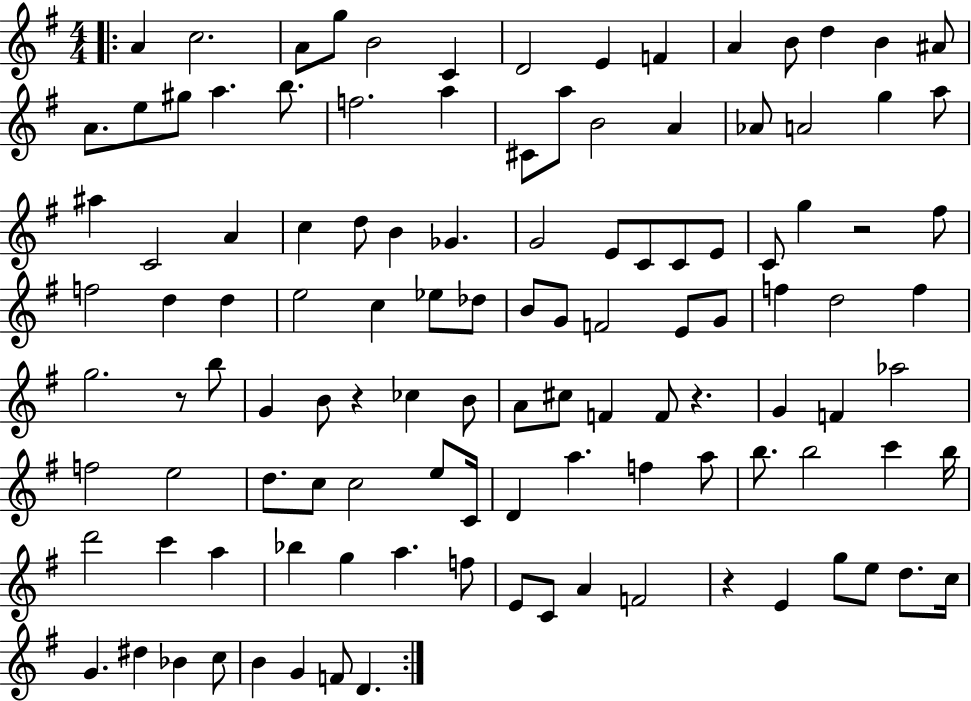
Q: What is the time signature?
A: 4/4